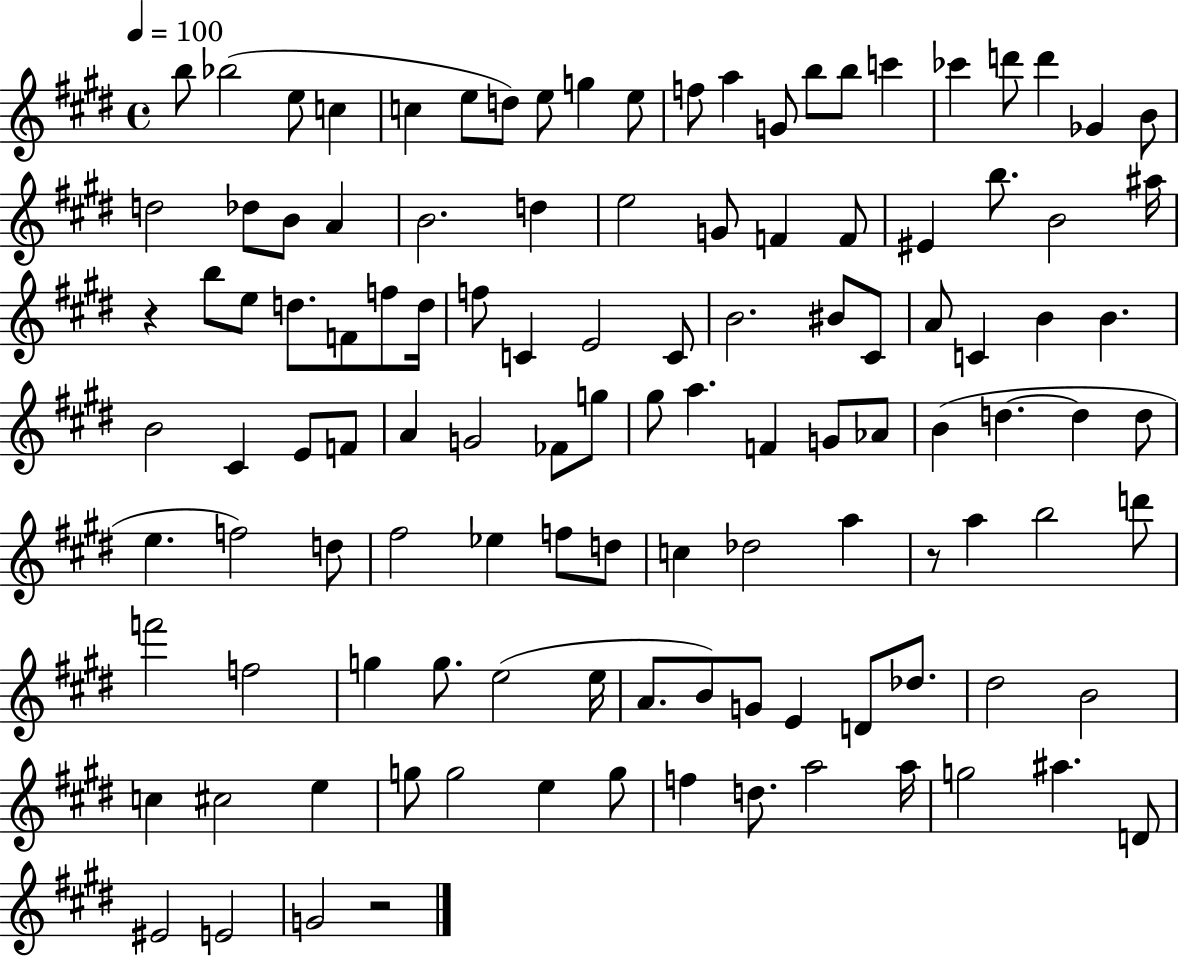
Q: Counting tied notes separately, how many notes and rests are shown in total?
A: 116